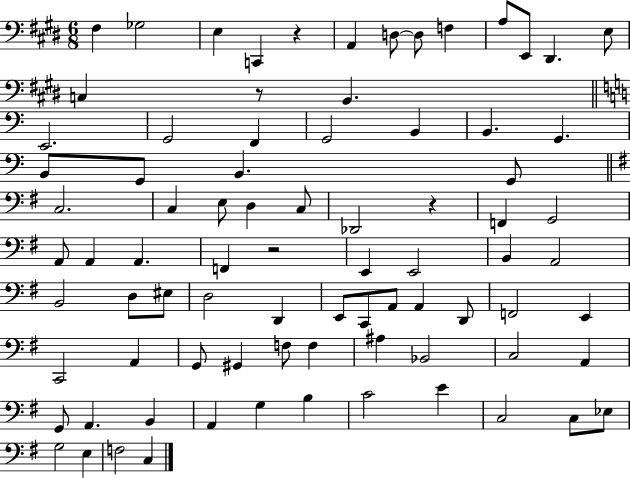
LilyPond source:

{
  \clef bass
  \numericTimeSignature
  \time 6/8
  \key e \major
  fis4 ges2 | e4 c,4 r4 | a,4 d8~ d8 f4 | a8 e,8 dis,4. e8 | \break c4 r8 b,4. | \bar "||" \break \key c \major e,2. | g,2 f,4 | g,2 b,4 | b,4. g,4. | \break b,8 g,8 b,4. g,8 | \bar "||" \break \key g \major c2. | c4 e8 d4 c8 | des,2 r4 | f,4 g,2 | \break a,8 a,4 a,4. | f,4 r2 | e,4 e,2 | b,4 a,2 | \break b,2 d8 eis8 | d2 d,4 | e,8 c,8 a,8 a,4 d,8 | f,2 e,4 | \break c,2 a,4 | g,8 gis,4 f8 f4 | ais4 bes,2 | c2 a,4 | \break g,8 a,4. b,4 | a,4 g4 b4 | c'2 e'4 | c2 c8 ees8 | \break g2 e4 | f2 c4 | \bar "|."
}